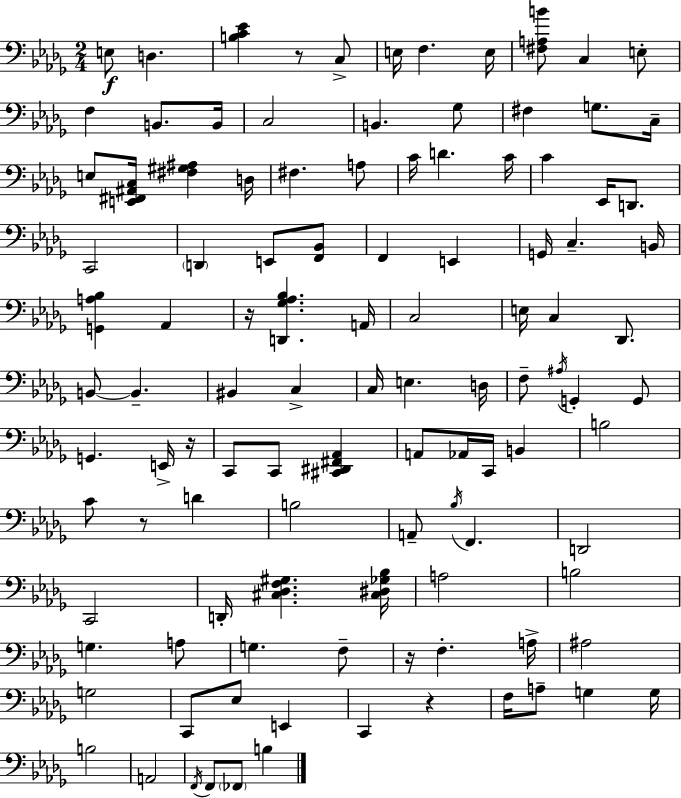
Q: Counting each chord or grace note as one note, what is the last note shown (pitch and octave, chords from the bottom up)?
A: B3